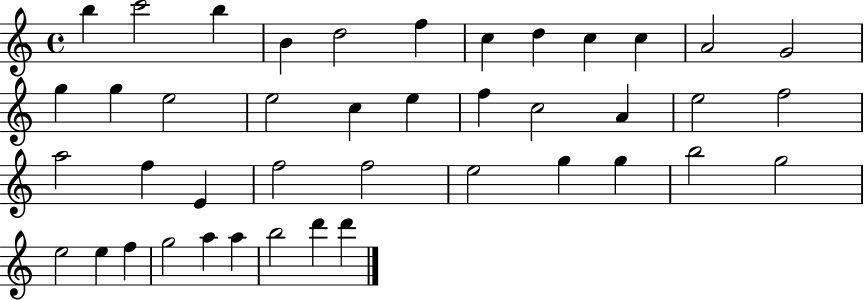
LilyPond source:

{
  \clef treble
  \time 4/4
  \defaultTimeSignature
  \key c \major
  b''4 c'''2 b''4 | b'4 d''2 f''4 | c''4 d''4 c''4 c''4 | a'2 g'2 | \break g''4 g''4 e''2 | e''2 c''4 e''4 | f''4 c''2 a'4 | e''2 f''2 | \break a''2 f''4 e'4 | f''2 f''2 | e''2 g''4 g''4 | b''2 g''2 | \break e''2 e''4 f''4 | g''2 a''4 a''4 | b''2 d'''4 d'''4 | \bar "|."
}